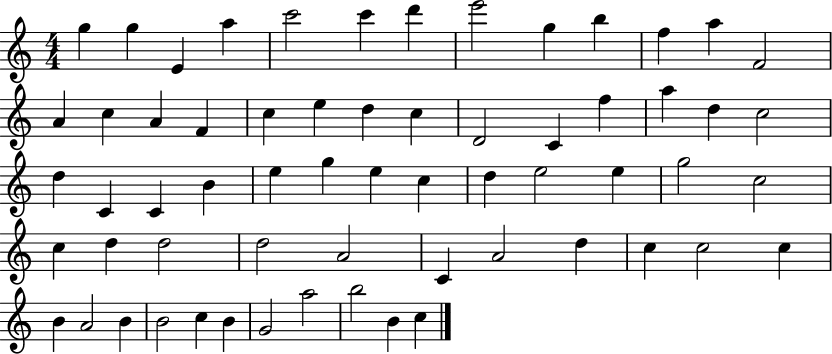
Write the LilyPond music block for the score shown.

{
  \clef treble
  \numericTimeSignature
  \time 4/4
  \key c \major
  g''4 g''4 e'4 a''4 | c'''2 c'''4 d'''4 | e'''2 g''4 b''4 | f''4 a''4 f'2 | \break a'4 c''4 a'4 f'4 | c''4 e''4 d''4 c''4 | d'2 c'4 f''4 | a''4 d''4 c''2 | \break d''4 c'4 c'4 b'4 | e''4 g''4 e''4 c''4 | d''4 e''2 e''4 | g''2 c''2 | \break c''4 d''4 d''2 | d''2 a'2 | c'4 a'2 d''4 | c''4 c''2 c''4 | \break b'4 a'2 b'4 | b'2 c''4 b'4 | g'2 a''2 | b''2 b'4 c''4 | \break \bar "|."
}